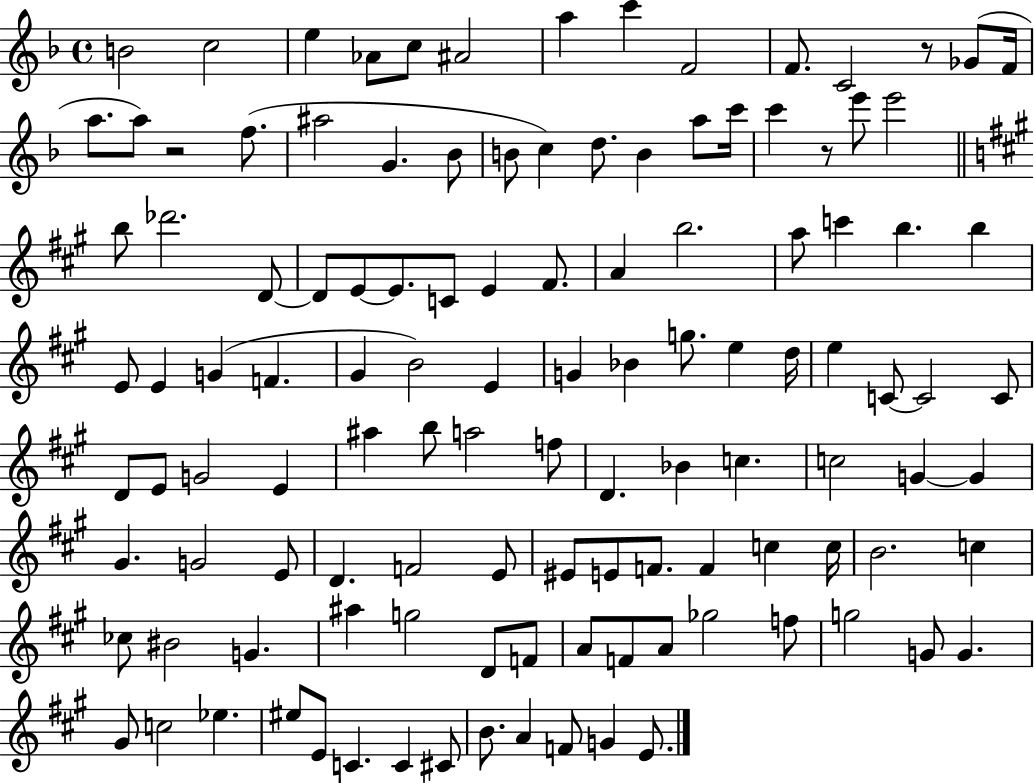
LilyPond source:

{
  \clef treble
  \time 4/4
  \defaultTimeSignature
  \key f \major
  b'2 c''2 | e''4 aes'8 c''8 ais'2 | a''4 c'''4 f'2 | f'8. c'2 r8 ges'8( f'16 | \break a''8. a''8) r2 f''8.( | ais''2 g'4. bes'8 | b'8 c''4) d''8. b'4 a''8 c'''16 | c'''4 r8 e'''8 e'''2 | \break \bar "||" \break \key a \major b''8 des'''2. d'8~ | d'8 e'8~ e'8. c'8 e'4 fis'8. | a'4 b''2. | a''8 c'''4 b''4. b''4 | \break e'8 e'4 g'4( f'4. | gis'4 b'2) e'4 | g'4 bes'4 g''8. e''4 d''16 | e''4 c'8~ c'2 c'8 | \break d'8 e'8 g'2 e'4 | ais''4 b''8 a''2 f''8 | d'4. bes'4 c''4. | c''2 g'4~ g'4 | \break gis'4. g'2 e'8 | d'4. f'2 e'8 | eis'8 e'8 f'8. f'4 c''4 c''16 | b'2. c''4 | \break ces''8 bis'2 g'4. | ais''4 g''2 d'8 f'8 | a'8 f'8 a'8 ges''2 f''8 | g''2 g'8 g'4. | \break gis'8 c''2 ees''4. | eis''8 e'8 c'4. c'4 cis'8 | b'8. a'4 f'8 g'4 e'8. | \bar "|."
}